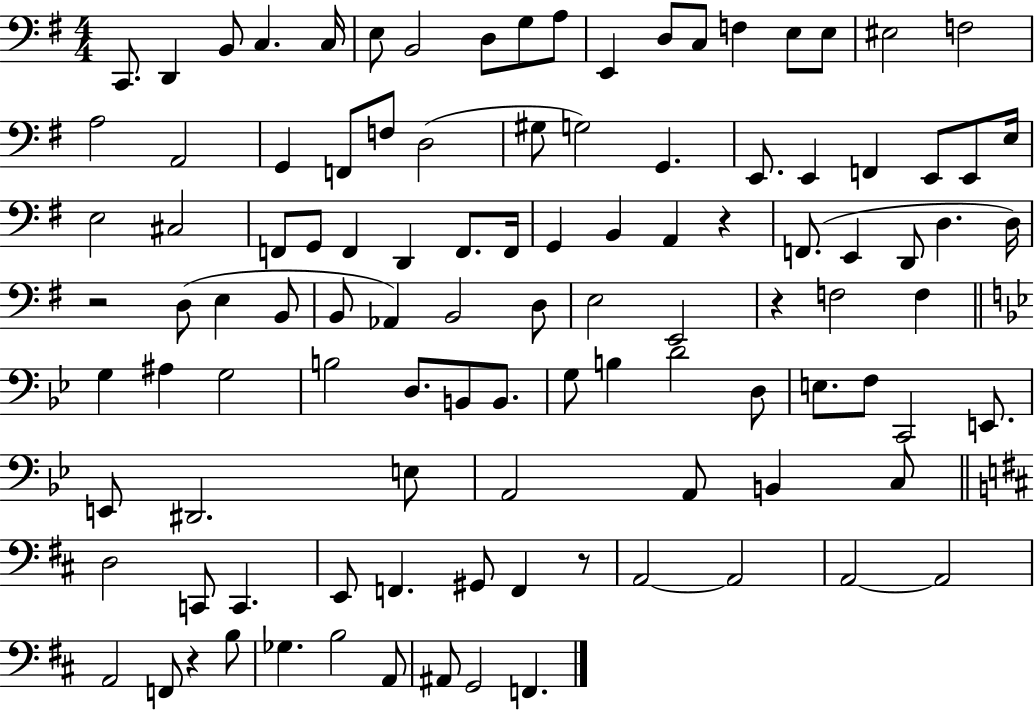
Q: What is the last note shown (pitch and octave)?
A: F2